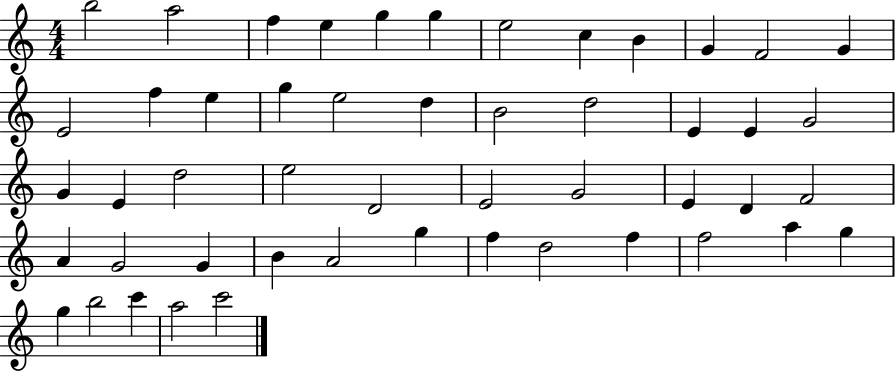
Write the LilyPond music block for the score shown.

{
  \clef treble
  \numericTimeSignature
  \time 4/4
  \key c \major
  b''2 a''2 | f''4 e''4 g''4 g''4 | e''2 c''4 b'4 | g'4 f'2 g'4 | \break e'2 f''4 e''4 | g''4 e''2 d''4 | b'2 d''2 | e'4 e'4 g'2 | \break g'4 e'4 d''2 | e''2 d'2 | e'2 g'2 | e'4 d'4 f'2 | \break a'4 g'2 g'4 | b'4 a'2 g''4 | f''4 d''2 f''4 | f''2 a''4 g''4 | \break g''4 b''2 c'''4 | a''2 c'''2 | \bar "|."
}